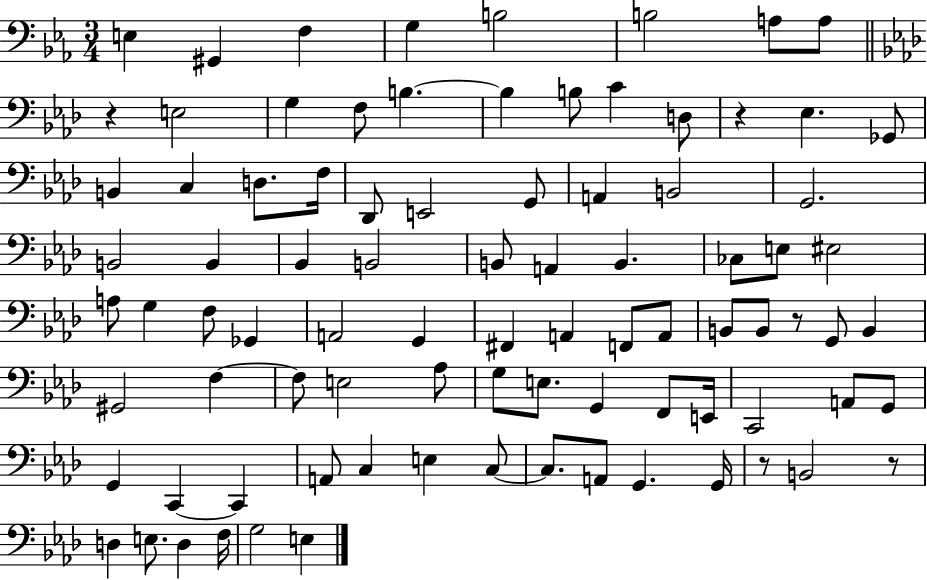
{
  \clef bass
  \numericTimeSignature
  \time 3/4
  \key ees \major
  e4 gis,4 f4 | g4 b2 | b2 a8 a8 | \bar "||" \break \key aes \major r4 e2 | g4 f8 b4.~ | b4 b8 c'4 d8 | r4 ees4. ges,8 | \break b,4 c4 d8. f16 | des,8 e,2 g,8 | a,4 b,2 | g,2. | \break b,2 b,4 | bes,4 b,2 | b,8 a,4 b,4. | ces8 e8 eis2 | \break a8 g4 f8 ges,4 | a,2 g,4 | fis,4 a,4 f,8 a,8 | b,8 b,8 r8 g,8 b,4 | \break gis,2 f4~ | f8 e2 aes8 | g8 e8. g,4 f,8 e,16 | c,2 a,8 g,8 | \break g,4 c,4~ c,4 | a,8 c4 e4 c8~ | c8. a,8 g,4. g,16 | r8 b,2 r8 | \break d4 e8. d4 f16 | g2 e4 | \bar "|."
}